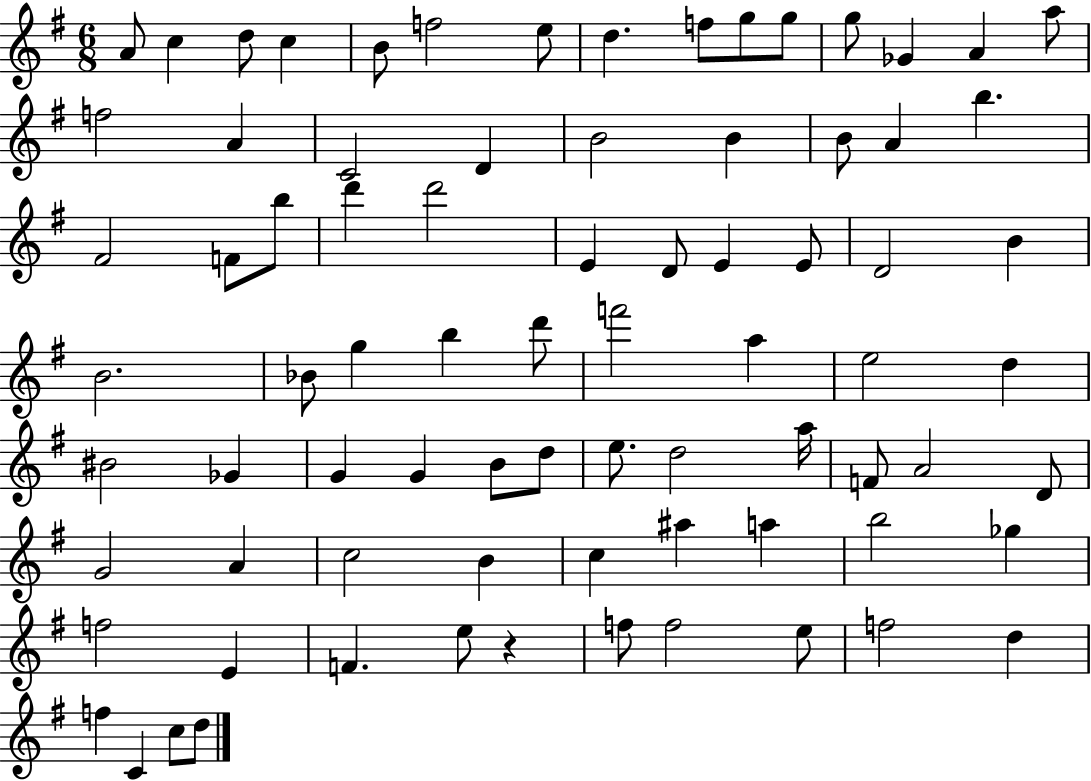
X:1
T:
M:6/8
L:1/8
K:G
A c2 d c2 | B =f4 e | d3 =f g g | g _G2 A2 a |
=f4 A2 | C4 D2 | B4 B2 | B A2 b3 |
F4 =F b | d'2 d'4 | E2 D E2 E | D4 B2 |
B6 | _B g2 =b2 d' | =f'4 a2 | e4 d2 |
^B4 _G2 | G2 G2 B d | e3/2 d4 a/2 | =F A4 D |
G4 A2 | c4 B2 | c2 ^a2 =a2 | b4 _g2 |
=f4 E2 | =F3 e z2 | =f =f4 e | =f4 d2 |
=f2 C2 c d |]